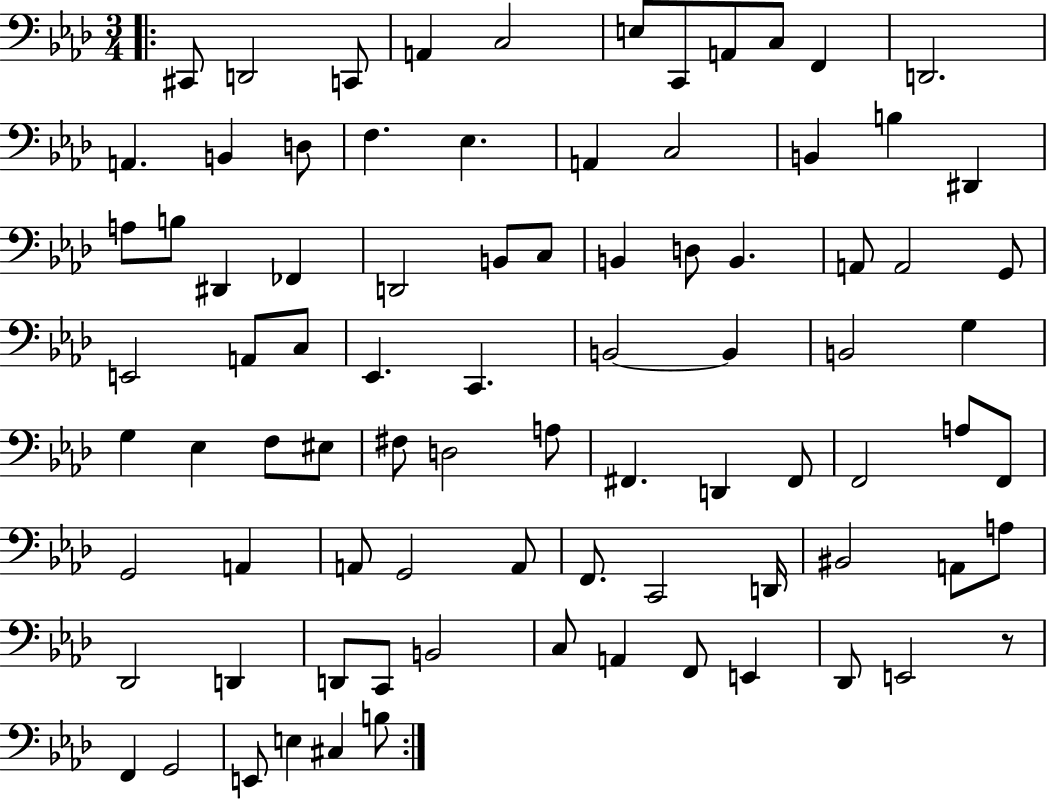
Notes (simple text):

C#2/e D2/h C2/e A2/q C3/h E3/e C2/e A2/e C3/e F2/q D2/h. A2/q. B2/q D3/e F3/q. Eb3/q. A2/q C3/h B2/q B3/q D#2/q A3/e B3/e D#2/q Fb2/q D2/h B2/e C3/e B2/q D3/e B2/q. A2/e A2/h G2/e E2/h A2/e C3/e Eb2/q. C2/q. B2/h B2/q B2/h G3/q G3/q Eb3/q F3/e E#3/e F#3/e D3/h A3/e F#2/q. D2/q F#2/e F2/h A3/e F2/e G2/h A2/q A2/e G2/h A2/e F2/e. C2/h D2/s B#2/h A2/e A3/e Db2/h D2/q D2/e C2/e B2/h C3/e A2/q F2/e E2/q Db2/e E2/h R/e F2/q G2/h E2/e E3/q C#3/q B3/e